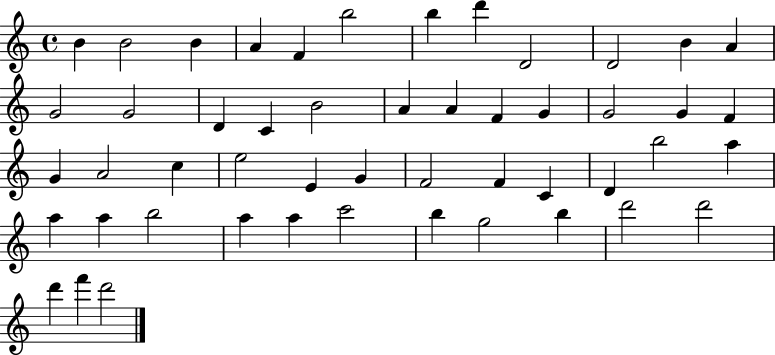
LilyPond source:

{
  \clef treble
  \time 4/4
  \defaultTimeSignature
  \key c \major
  b'4 b'2 b'4 | a'4 f'4 b''2 | b''4 d'''4 d'2 | d'2 b'4 a'4 | \break g'2 g'2 | d'4 c'4 b'2 | a'4 a'4 f'4 g'4 | g'2 g'4 f'4 | \break g'4 a'2 c''4 | e''2 e'4 g'4 | f'2 f'4 c'4 | d'4 b''2 a''4 | \break a''4 a''4 b''2 | a''4 a''4 c'''2 | b''4 g''2 b''4 | d'''2 d'''2 | \break d'''4 f'''4 d'''2 | \bar "|."
}